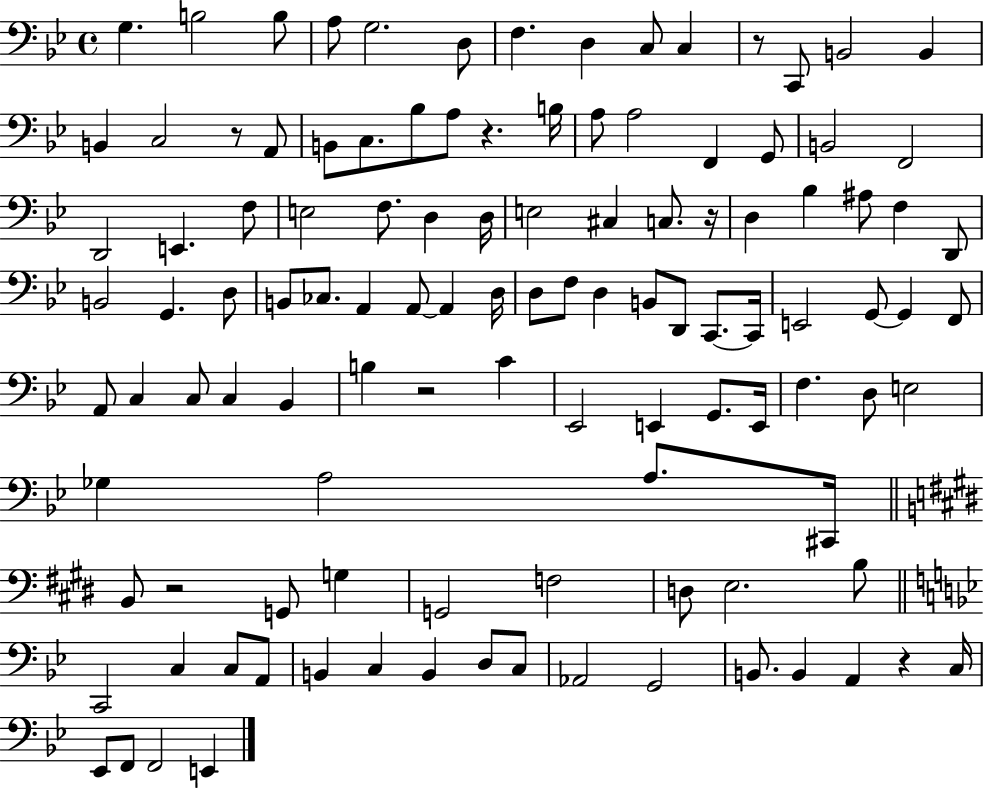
G3/q. B3/h B3/e A3/e G3/h. D3/e F3/q. D3/q C3/e C3/q R/e C2/e B2/h B2/q B2/q C3/h R/e A2/e B2/e C3/e. Bb3/e A3/e R/q. B3/s A3/e A3/h F2/q G2/e B2/h F2/h D2/h E2/q. F3/e E3/h F3/e. D3/q D3/s E3/h C#3/q C3/e. R/s D3/q Bb3/q A#3/e F3/q D2/e B2/h G2/q. D3/e B2/e Cb3/e. A2/q A2/e A2/q D3/s D3/e F3/e D3/q B2/e D2/e C2/e. C2/s E2/h G2/e G2/q F2/e A2/e C3/q C3/e C3/q Bb2/q B3/q R/h C4/q Eb2/h E2/q G2/e. E2/s F3/q. D3/e E3/h Gb3/q A3/h A3/e. C#2/s B2/e R/h G2/e G3/q G2/h F3/h D3/e E3/h. B3/e C2/h C3/q C3/e A2/e B2/q C3/q B2/q D3/e C3/e Ab2/h G2/h B2/e. B2/q A2/q R/q C3/s Eb2/e F2/e F2/h E2/q